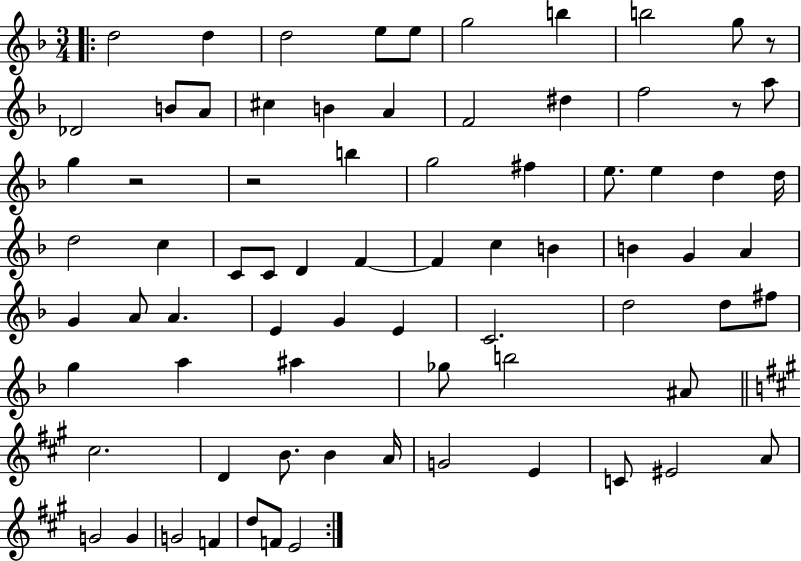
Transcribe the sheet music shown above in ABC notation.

X:1
T:
M:3/4
L:1/8
K:F
|: d4 d2 | d4 e e | g4 =b2 | =b4 g z |
_D4 =B A | ^c2 =B2 A2 | F4 ^d2 | f4 z a |
g2 z4 | z4 =b2 | g4 ^f2 | e3/2 e2 d2 d/2 |
d4 c2 | C C D2 F2- | F2 c2 =B2 | =B2 G2 A2 |
G2 A A3 | E2 G2 E2 | C6 | d4 d ^f |
g2 a2 ^a2 | _g =b4 ^A ||
K:A
c6 | D2 B3/2 B2 A/2 | =G4 E2 | =C ^E4 A |
=G4 =G2 | =G4 =F2 | d =F E4 :|